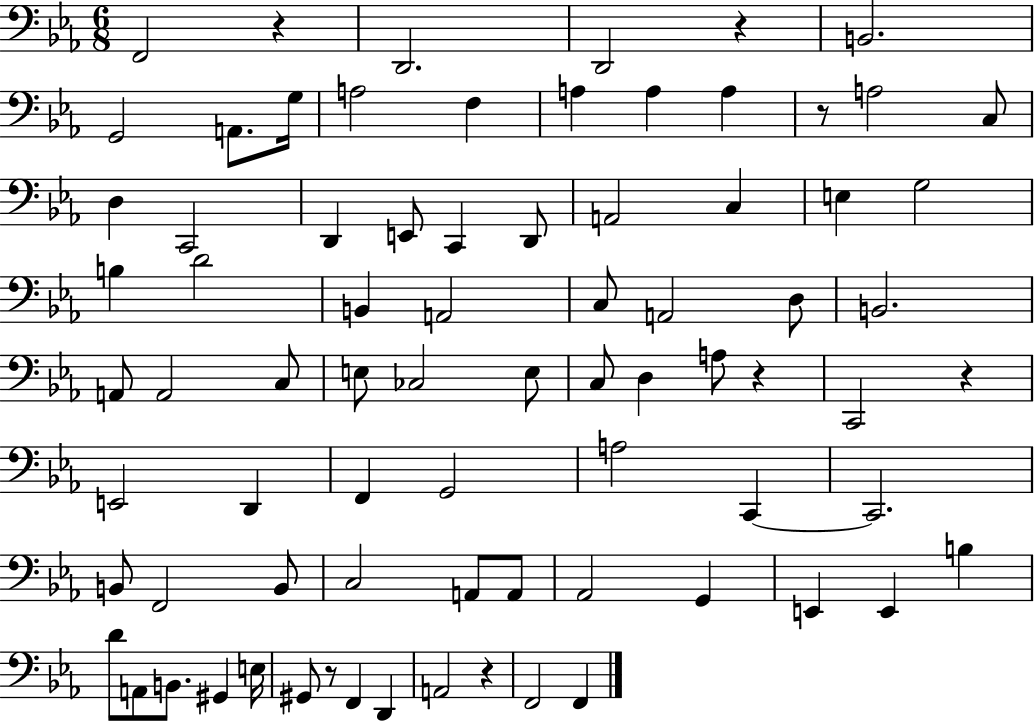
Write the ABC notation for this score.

X:1
T:
M:6/8
L:1/8
K:Eb clef=bass
F,,4 z2 | D,,6 | D,,4 z2 | =B,,6 |
G,,4 =A,,3/2 G,/2 | =A,4 F,2 | =A,2 =A,2 =A,2 | z =A,4 C, |
D,2 C,,4 | D,,2 =E,, C,,2 D,, | =A,,4 C,2 | =E,2 G,4 |
=B,2 D4 | =B,,2 =A,,4 | C, =A,,4 D, | =B,,6 |
=A,, =A,,4 C, | =E, _C,4 =E, | C, D,2 =A, z2 | C,,4 z2 |
=E,,4 D,,2 | F,,2 G,,4 | =A,4 C,,2- | C,,6 |
=B,, F,,4 =B,, | C,4 =A,, =A,, | A,,4 G,,2 | =E,,2 =E,,2 =B,2 |
D =A,, =B,,3/2 ^G,,2 =E,/2 | ^G,, z F,,2 D,,2 | =A,,4 z2 | F,,4 F,,2 |]